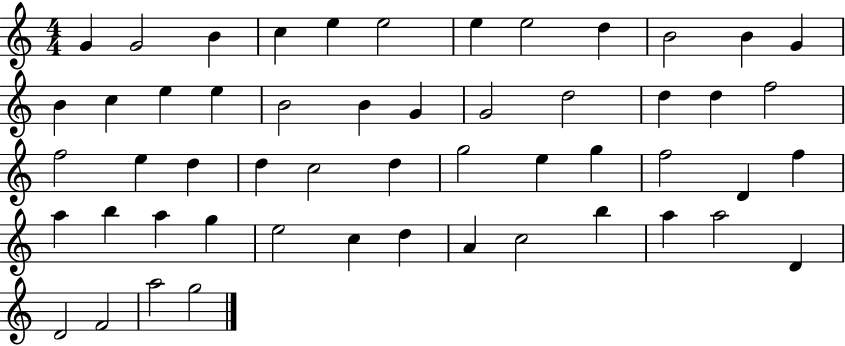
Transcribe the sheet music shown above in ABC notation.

X:1
T:
M:4/4
L:1/8
K:C
G2 G4 B2 | c2 e2 e4 | e2 e4 d2 | B4 B2 G2 |
B2 c2 e2 e2 | B4 B2 G2 | G4 d4 | d2 d2 f4 |
f4 e2 d2 | d2 c4 d2 | g4 e2 g2 | f4 D2 f2 |
a2 b2 a2 g2 | e4 c2 d2 | A2 c4 b2 | a2 a4 D2 |
D4 F4 | a4 g4 |]